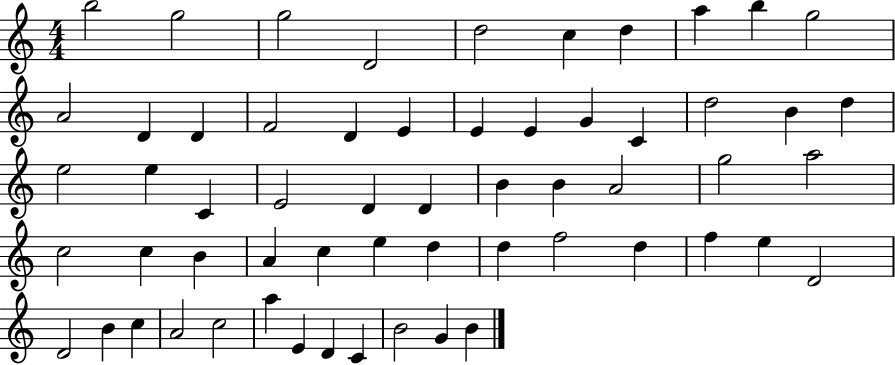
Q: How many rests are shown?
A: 0